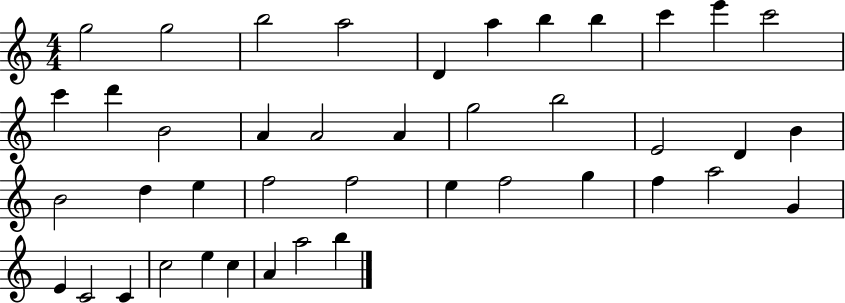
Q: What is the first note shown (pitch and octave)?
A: G5